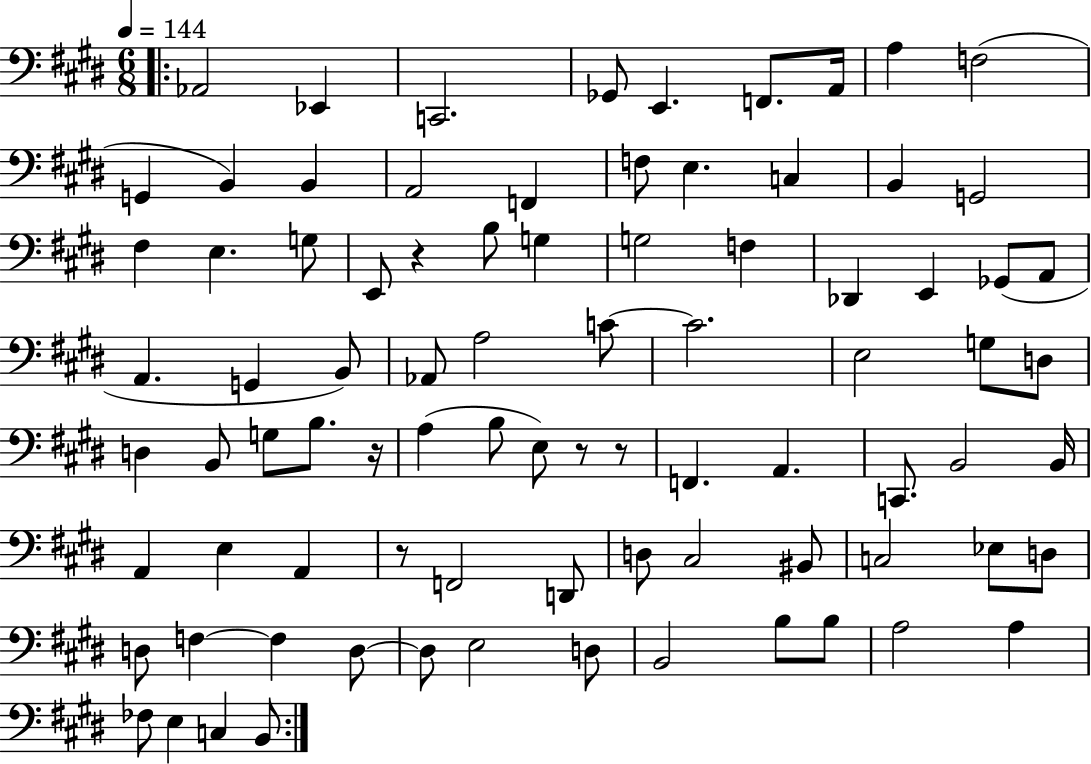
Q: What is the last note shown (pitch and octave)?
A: B2